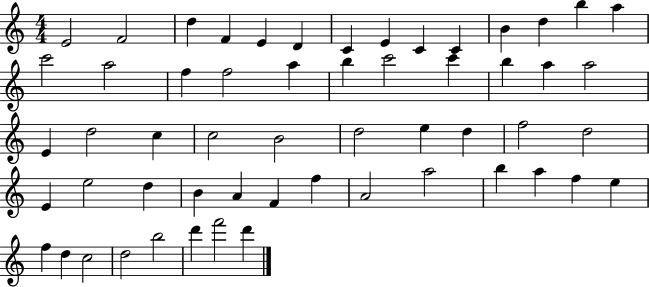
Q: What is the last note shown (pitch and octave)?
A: D6